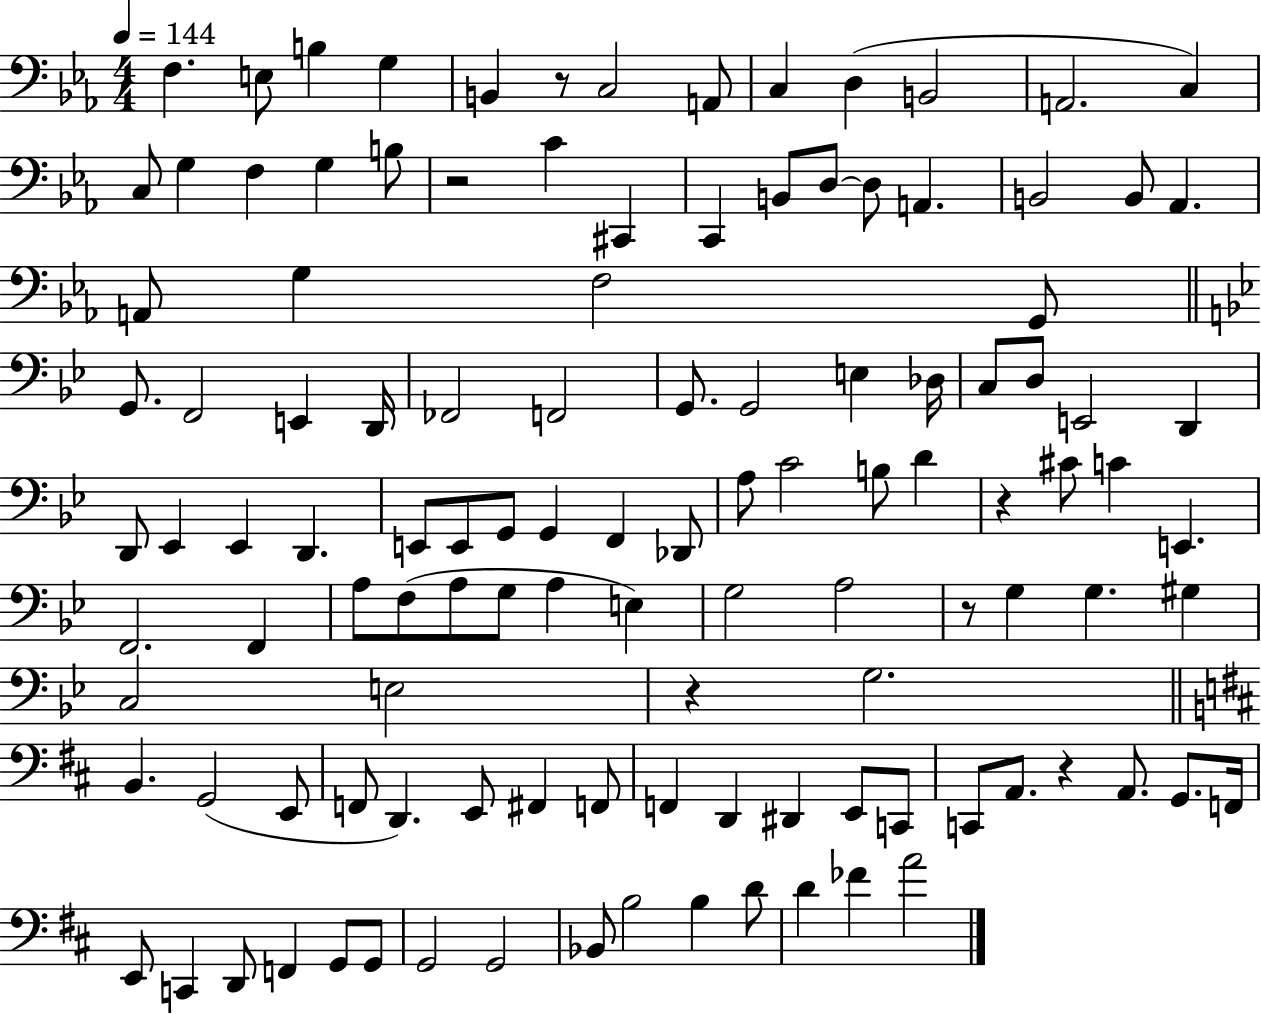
{
  \clef bass
  \numericTimeSignature
  \time 4/4
  \key ees \major
  \tempo 4 = 144
  f4. e8 b4 g4 | b,4 r8 c2 a,8 | c4 d4( b,2 | a,2. c4) | \break c8 g4 f4 g4 b8 | r2 c'4 cis,4 | c,4 b,8 d8~ d8 a,4. | b,2 b,8 aes,4. | \break a,8 g4 f2 g,8 | \bar "||" \break \key bes \major g,8. f,2 e,4 d,16 | fes,2 f,2 | g,8. g,2 e4 des16 | c8 d8 e,2 d,4 | \break d,8 ees,4 ees,4 d,4. | e,8 e,8 g,8 g,4 f,4 des,8 | a8 c'2 b8 d'4 | r4 cis'8 c'4 e,4. | \break f,2. f,4 | a8 f8( a8 g8 a4 e4) | g2 a2 | r8 g4 g4. gis4 | \break c2 e2 | r4 g2. | \bar "||" \break \key d \major b,4. g,2( e,8 | f,8 d,4.) e,8 fis,4 f,8 | f,4 d,4 dis,4 e,8 c,8 | c,8 a,8. r4 a,8. g,8. f,16 | \break e,8 c,4 d,8 f,4 g,8 g,8 | g,2 g,2 | bes,8 b2 b4 d'8 | d'4 fes'4 a'2 | \break \bar "|."
}